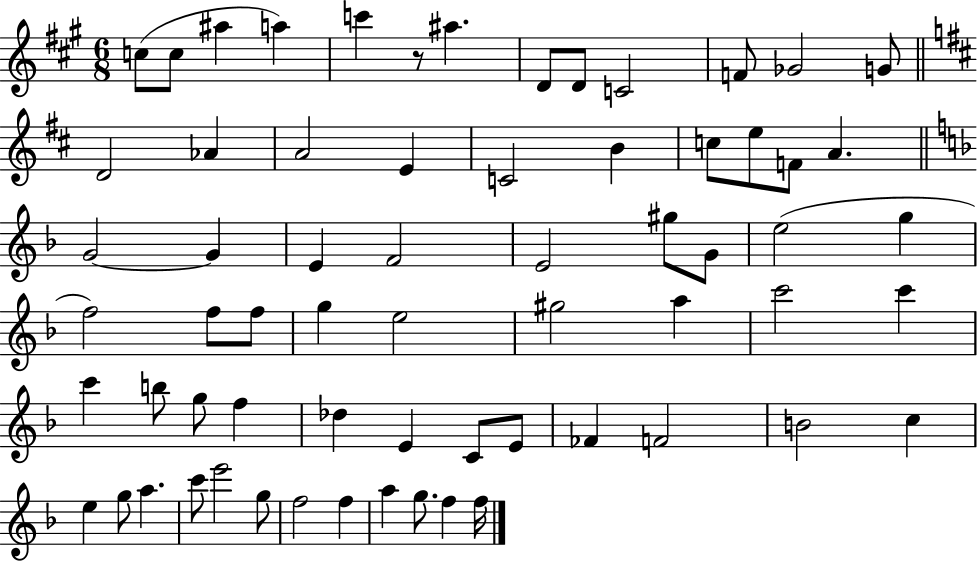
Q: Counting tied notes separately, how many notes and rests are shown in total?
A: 65